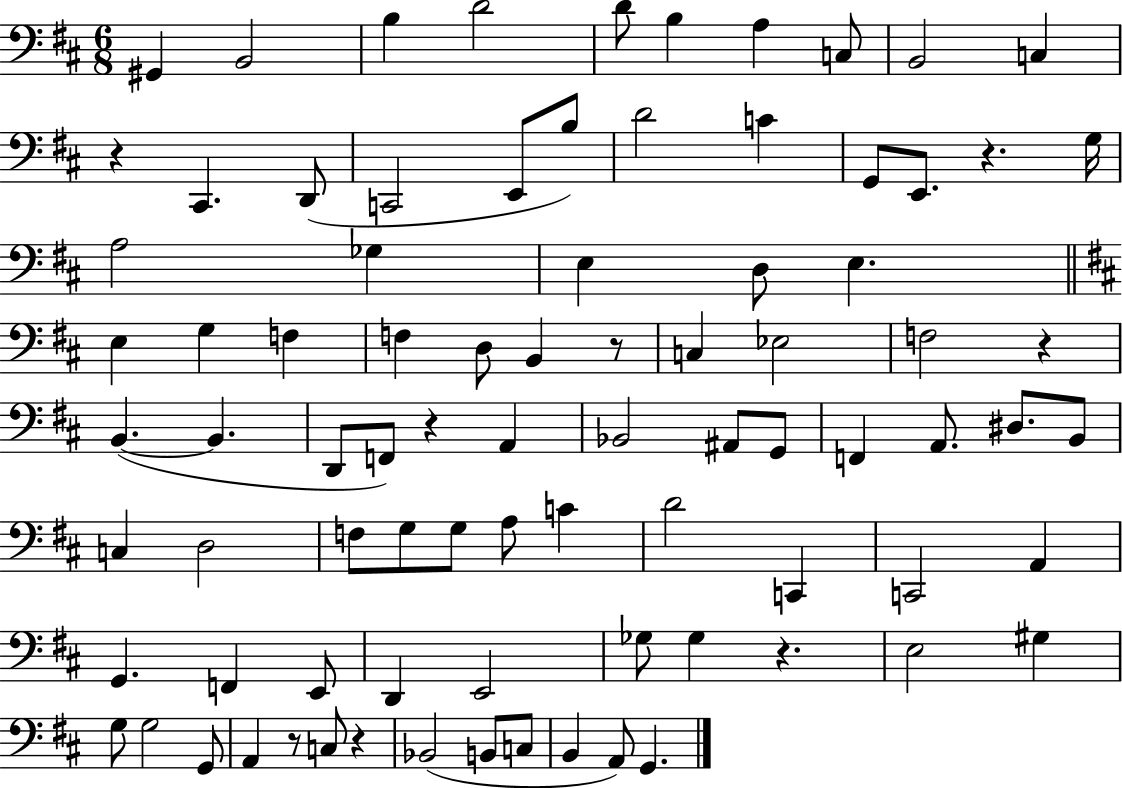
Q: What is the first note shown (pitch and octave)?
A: G#2